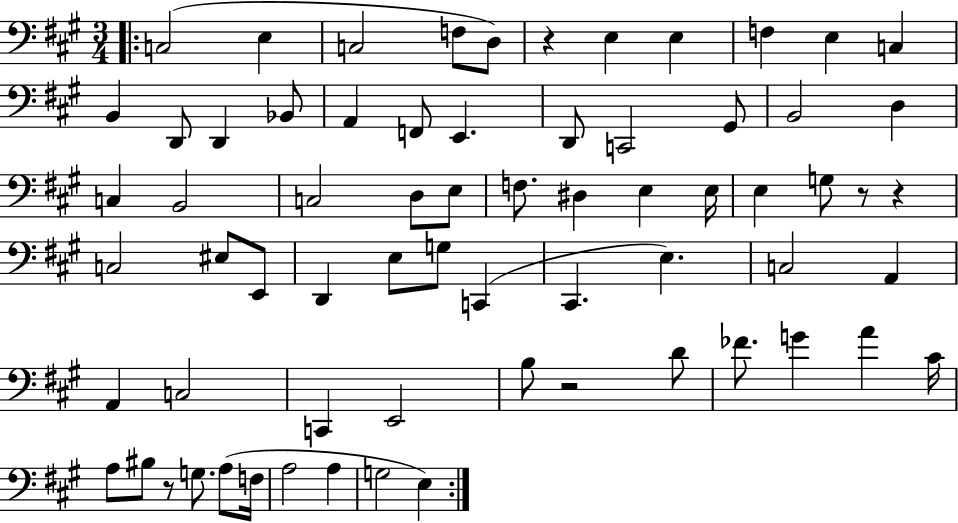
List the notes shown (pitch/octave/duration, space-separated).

C3/h E3/q C3/h F3/e D3/e R/q E3/q E3/q F3/q E3/q C3/q B2/q D2/e D2/q Bb2/e A2/q F2/e E2/q. D2/e C2/h G#2/e B2/h D3/q C3/q B2/h C3/h D3/e E3/e F3/e. D#3/q E3/q E3/s E3/q G3/e R/e R/q C3/h E#3/e E2/e D2/q E3/e G3/e C2/q C#2/q. E3/q. C3/h A2/q A2/q C3/h C2/q E2/h B3/e R/h D4/e Fb4/e. G4/q A4/q C#4/s A3/e B#3/e R/e G3/e. A3/e F3/s A3/h A3/q G3/h E3/q